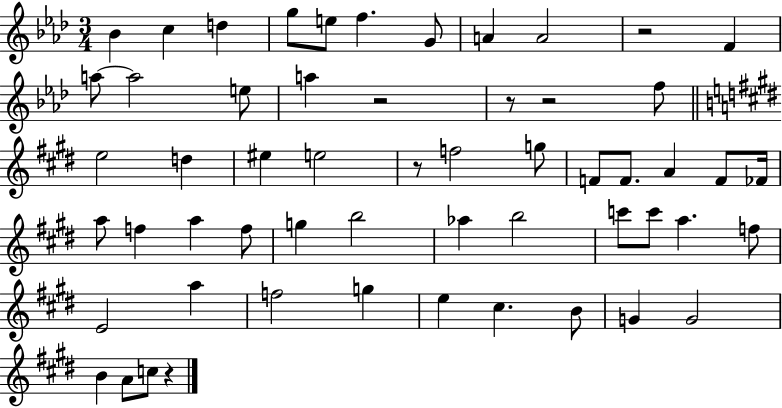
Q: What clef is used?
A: treble